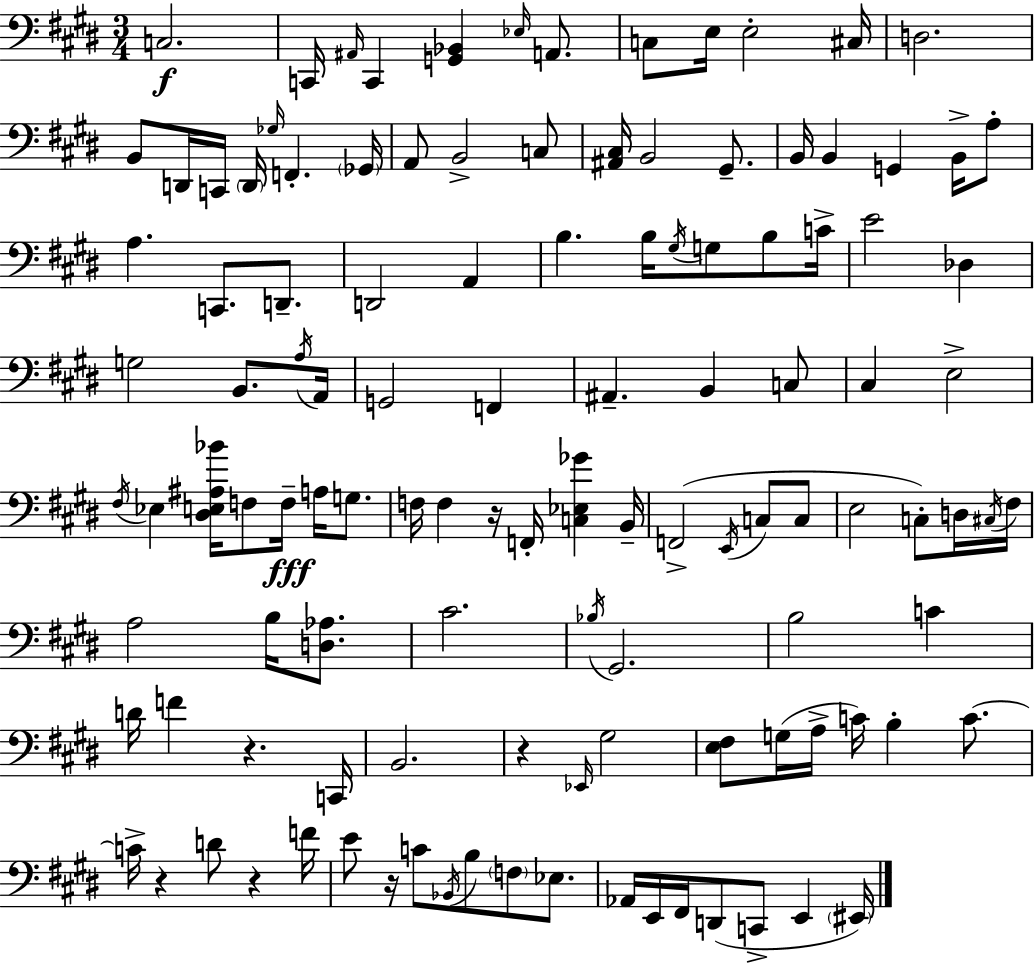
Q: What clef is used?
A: bass